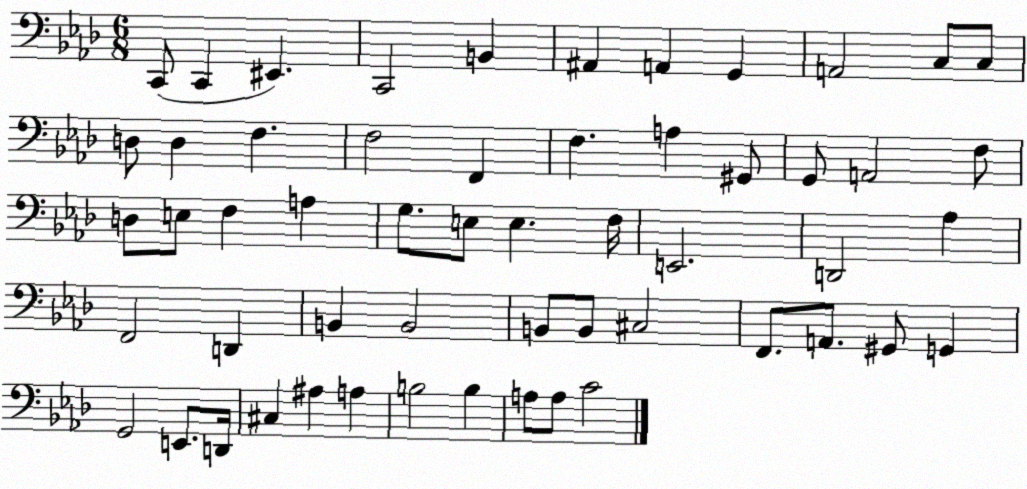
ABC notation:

X:1
T:
M:6/8
L:1/8
K:Ab clef=bass
(C,, C,,2 ^E,,3) | C,,4 =B,,2 | ^A,,2 =A,,2 G,,2 | =A,,4 C, C, |
=D, =D,2 F,3 | F,4 F,,2 | F,3 =A,2 ^G,, | G,, =A,,4 F, |
=D, =E, F,2 =A,2 | G,3/2 =E, =E,3 F,/2 | =E,,6 | =D,,4 A,2 |
F,,4 =D,,2 | =B,,2 =B,,4 | =B,, =B,, ^C,4 | F,,3/2 =A,,3/2 ^G,, =G,,2 |
G,,4 =E,,3/2 =D,,/2 | ^C,2 ^A,2 =A,2 | =B,4 =B,2 | =A, =A, C4 |]